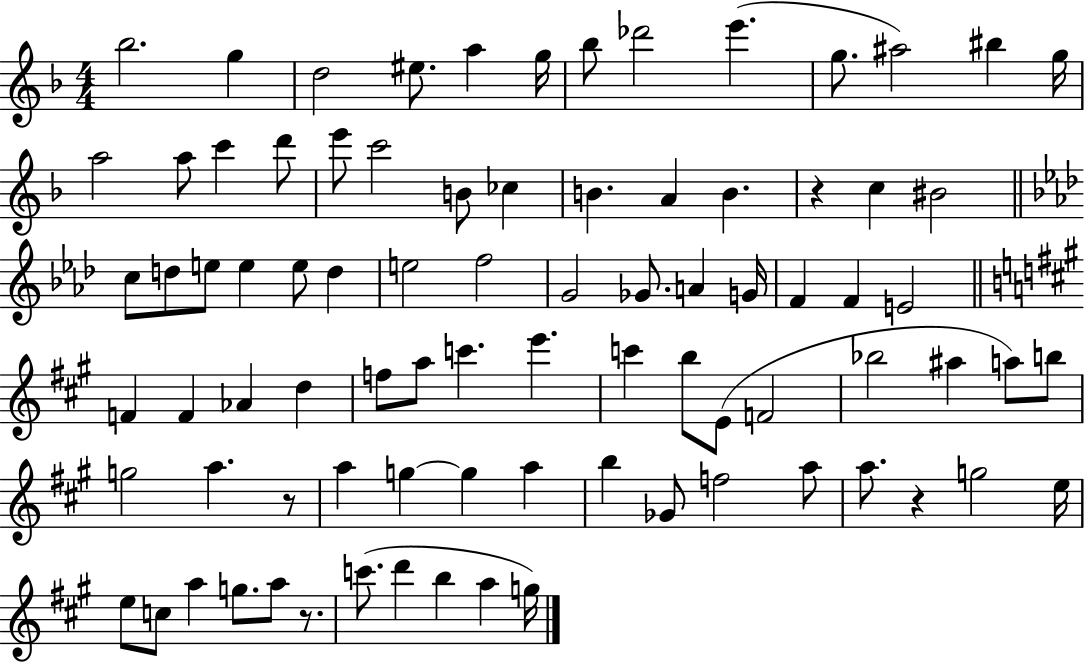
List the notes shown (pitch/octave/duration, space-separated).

Bb5/h. G5/q D5/h E#5/e. A5/q G5/s Bb5/e Db6/h E6/q. G5/e. A#5/h B#5/q G5/s A5/h A5/e C6/q D6/e E6/e C6/h B4/e Cb5/q B4/q. A4/q B4/q. R/q C5/q B#4/h C5/e D5/e E5/e E5/q E5/e D5/q E5/h F5/h G4/h Gb4/e. A4/q G4/s F4/q F4/q E4/h F4/q F4/q Ab4/q D5/q F5/e A5/e C6/q. E6/q. C6/q B5/e E4/e F4/h Bb5/h A#5/q A5/e B5/e G5/h A5/q. R/e A5/q G5/q G5/q A5/q B5/q Gb4/e F5/h A5/e A5/e. R/q G5/h E5/s E5/e C5/e A5/q G5/e. A5/e R/e. C6/e. D6/q B5/q A5/q G5/s